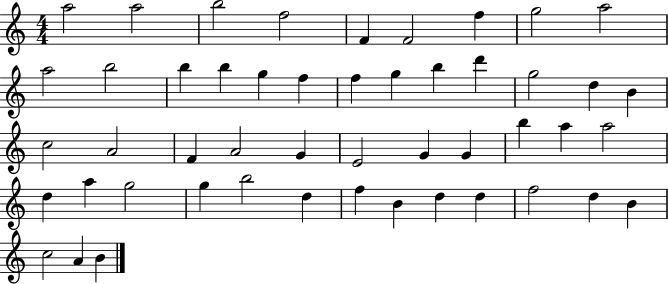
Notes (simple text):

A5/h A5/h B5/h F5/h F4/q F4/h F5/q G5/h A5/h A5/h B5/h B5/q B5/q G5/q F5/q F5/q G5/q B5/q D6/q G5/h D5/q B4/q C5/h A4/h F4/q A4/h G4/q E4/h G4/q G4/q B5/q A5/q A5/h D5/q A5/q G5/h G5/q B5/h D5/q F5/q B4/q D5/q D5/q F5/h D5/q B4/q C5/h A4/q B4/q